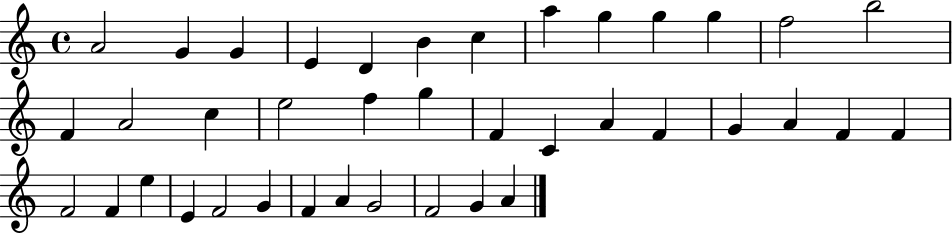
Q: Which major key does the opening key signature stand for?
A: C major